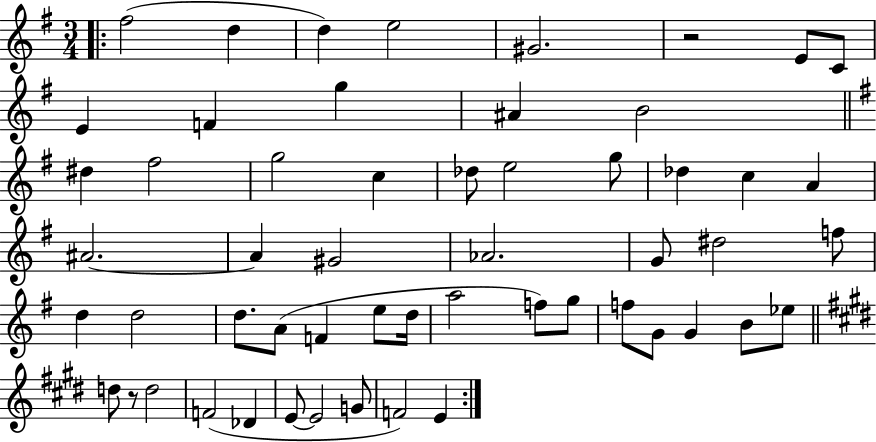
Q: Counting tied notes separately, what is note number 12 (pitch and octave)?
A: B4